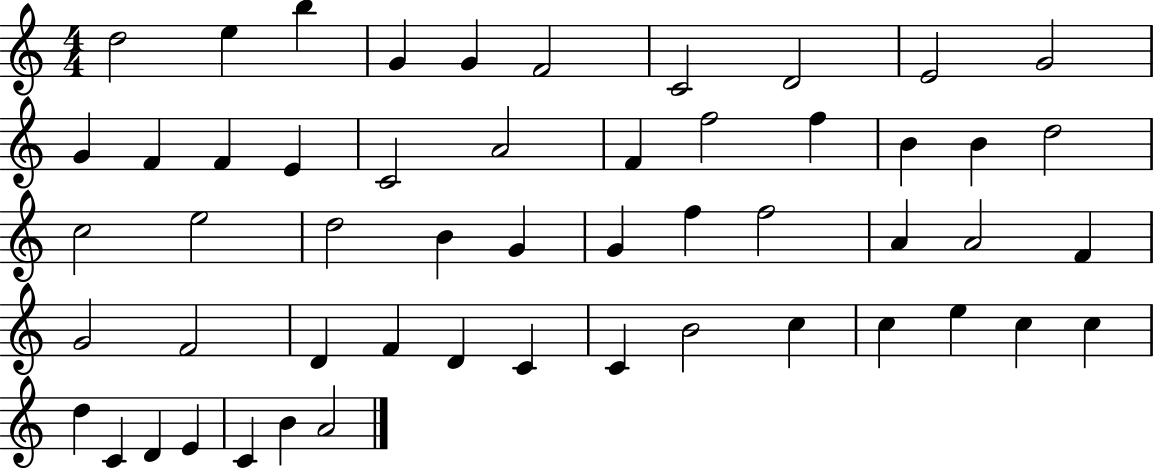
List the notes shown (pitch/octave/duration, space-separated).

D5/h E5/q B5/q G4/q G4/q F4/h C4/h D4/h E4/h G4/h G4/q F4/q F4/q E4/q C4/h A4/h F4/q F5/h F5/q B4/q B4/q D5/h C5/h E5/h D5/h B4/q G4/q G4/q F5/q F5/h A4/q A4/h F4/q G4/h F4/h D4/q F4/q D4/q C4/q C4/q B4/h C5/q C5/q E5/q C5/q C5/q D5/q C4/q D4/q E4/q C4/q B4/q A4/h